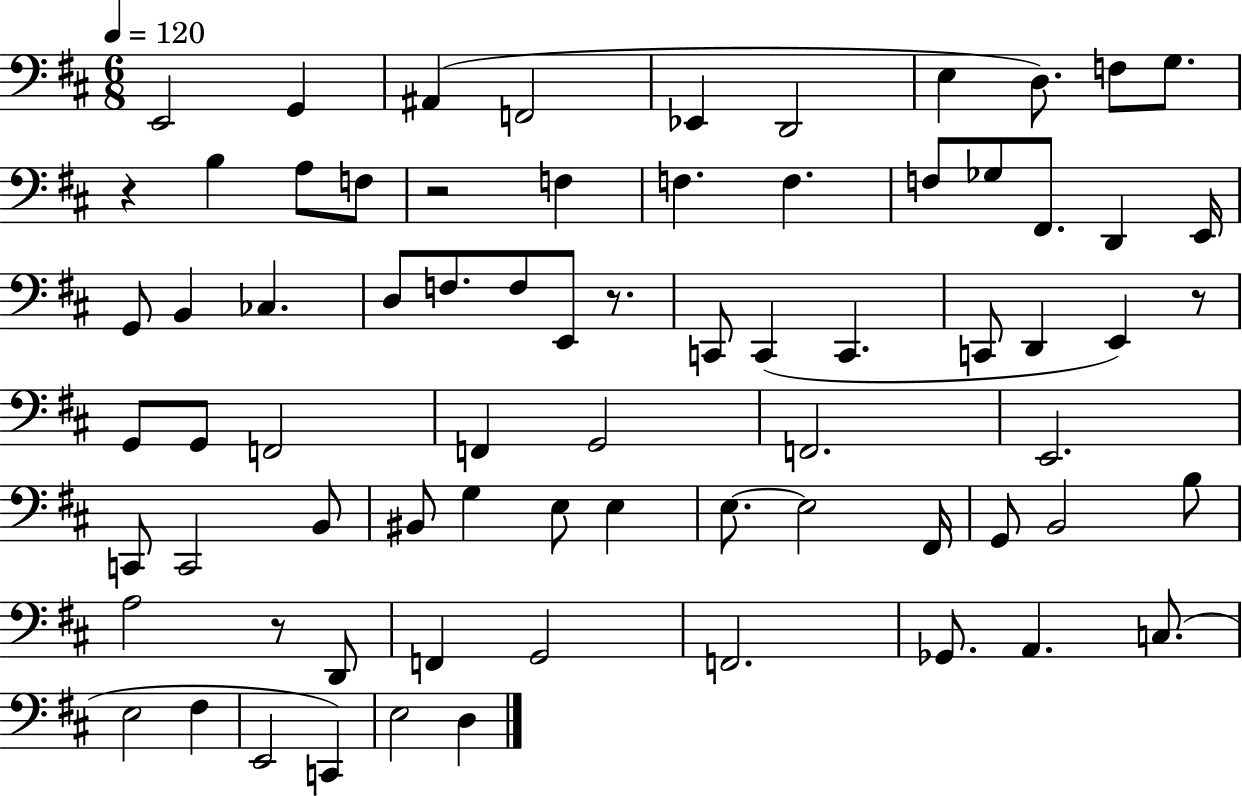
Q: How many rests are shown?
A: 5